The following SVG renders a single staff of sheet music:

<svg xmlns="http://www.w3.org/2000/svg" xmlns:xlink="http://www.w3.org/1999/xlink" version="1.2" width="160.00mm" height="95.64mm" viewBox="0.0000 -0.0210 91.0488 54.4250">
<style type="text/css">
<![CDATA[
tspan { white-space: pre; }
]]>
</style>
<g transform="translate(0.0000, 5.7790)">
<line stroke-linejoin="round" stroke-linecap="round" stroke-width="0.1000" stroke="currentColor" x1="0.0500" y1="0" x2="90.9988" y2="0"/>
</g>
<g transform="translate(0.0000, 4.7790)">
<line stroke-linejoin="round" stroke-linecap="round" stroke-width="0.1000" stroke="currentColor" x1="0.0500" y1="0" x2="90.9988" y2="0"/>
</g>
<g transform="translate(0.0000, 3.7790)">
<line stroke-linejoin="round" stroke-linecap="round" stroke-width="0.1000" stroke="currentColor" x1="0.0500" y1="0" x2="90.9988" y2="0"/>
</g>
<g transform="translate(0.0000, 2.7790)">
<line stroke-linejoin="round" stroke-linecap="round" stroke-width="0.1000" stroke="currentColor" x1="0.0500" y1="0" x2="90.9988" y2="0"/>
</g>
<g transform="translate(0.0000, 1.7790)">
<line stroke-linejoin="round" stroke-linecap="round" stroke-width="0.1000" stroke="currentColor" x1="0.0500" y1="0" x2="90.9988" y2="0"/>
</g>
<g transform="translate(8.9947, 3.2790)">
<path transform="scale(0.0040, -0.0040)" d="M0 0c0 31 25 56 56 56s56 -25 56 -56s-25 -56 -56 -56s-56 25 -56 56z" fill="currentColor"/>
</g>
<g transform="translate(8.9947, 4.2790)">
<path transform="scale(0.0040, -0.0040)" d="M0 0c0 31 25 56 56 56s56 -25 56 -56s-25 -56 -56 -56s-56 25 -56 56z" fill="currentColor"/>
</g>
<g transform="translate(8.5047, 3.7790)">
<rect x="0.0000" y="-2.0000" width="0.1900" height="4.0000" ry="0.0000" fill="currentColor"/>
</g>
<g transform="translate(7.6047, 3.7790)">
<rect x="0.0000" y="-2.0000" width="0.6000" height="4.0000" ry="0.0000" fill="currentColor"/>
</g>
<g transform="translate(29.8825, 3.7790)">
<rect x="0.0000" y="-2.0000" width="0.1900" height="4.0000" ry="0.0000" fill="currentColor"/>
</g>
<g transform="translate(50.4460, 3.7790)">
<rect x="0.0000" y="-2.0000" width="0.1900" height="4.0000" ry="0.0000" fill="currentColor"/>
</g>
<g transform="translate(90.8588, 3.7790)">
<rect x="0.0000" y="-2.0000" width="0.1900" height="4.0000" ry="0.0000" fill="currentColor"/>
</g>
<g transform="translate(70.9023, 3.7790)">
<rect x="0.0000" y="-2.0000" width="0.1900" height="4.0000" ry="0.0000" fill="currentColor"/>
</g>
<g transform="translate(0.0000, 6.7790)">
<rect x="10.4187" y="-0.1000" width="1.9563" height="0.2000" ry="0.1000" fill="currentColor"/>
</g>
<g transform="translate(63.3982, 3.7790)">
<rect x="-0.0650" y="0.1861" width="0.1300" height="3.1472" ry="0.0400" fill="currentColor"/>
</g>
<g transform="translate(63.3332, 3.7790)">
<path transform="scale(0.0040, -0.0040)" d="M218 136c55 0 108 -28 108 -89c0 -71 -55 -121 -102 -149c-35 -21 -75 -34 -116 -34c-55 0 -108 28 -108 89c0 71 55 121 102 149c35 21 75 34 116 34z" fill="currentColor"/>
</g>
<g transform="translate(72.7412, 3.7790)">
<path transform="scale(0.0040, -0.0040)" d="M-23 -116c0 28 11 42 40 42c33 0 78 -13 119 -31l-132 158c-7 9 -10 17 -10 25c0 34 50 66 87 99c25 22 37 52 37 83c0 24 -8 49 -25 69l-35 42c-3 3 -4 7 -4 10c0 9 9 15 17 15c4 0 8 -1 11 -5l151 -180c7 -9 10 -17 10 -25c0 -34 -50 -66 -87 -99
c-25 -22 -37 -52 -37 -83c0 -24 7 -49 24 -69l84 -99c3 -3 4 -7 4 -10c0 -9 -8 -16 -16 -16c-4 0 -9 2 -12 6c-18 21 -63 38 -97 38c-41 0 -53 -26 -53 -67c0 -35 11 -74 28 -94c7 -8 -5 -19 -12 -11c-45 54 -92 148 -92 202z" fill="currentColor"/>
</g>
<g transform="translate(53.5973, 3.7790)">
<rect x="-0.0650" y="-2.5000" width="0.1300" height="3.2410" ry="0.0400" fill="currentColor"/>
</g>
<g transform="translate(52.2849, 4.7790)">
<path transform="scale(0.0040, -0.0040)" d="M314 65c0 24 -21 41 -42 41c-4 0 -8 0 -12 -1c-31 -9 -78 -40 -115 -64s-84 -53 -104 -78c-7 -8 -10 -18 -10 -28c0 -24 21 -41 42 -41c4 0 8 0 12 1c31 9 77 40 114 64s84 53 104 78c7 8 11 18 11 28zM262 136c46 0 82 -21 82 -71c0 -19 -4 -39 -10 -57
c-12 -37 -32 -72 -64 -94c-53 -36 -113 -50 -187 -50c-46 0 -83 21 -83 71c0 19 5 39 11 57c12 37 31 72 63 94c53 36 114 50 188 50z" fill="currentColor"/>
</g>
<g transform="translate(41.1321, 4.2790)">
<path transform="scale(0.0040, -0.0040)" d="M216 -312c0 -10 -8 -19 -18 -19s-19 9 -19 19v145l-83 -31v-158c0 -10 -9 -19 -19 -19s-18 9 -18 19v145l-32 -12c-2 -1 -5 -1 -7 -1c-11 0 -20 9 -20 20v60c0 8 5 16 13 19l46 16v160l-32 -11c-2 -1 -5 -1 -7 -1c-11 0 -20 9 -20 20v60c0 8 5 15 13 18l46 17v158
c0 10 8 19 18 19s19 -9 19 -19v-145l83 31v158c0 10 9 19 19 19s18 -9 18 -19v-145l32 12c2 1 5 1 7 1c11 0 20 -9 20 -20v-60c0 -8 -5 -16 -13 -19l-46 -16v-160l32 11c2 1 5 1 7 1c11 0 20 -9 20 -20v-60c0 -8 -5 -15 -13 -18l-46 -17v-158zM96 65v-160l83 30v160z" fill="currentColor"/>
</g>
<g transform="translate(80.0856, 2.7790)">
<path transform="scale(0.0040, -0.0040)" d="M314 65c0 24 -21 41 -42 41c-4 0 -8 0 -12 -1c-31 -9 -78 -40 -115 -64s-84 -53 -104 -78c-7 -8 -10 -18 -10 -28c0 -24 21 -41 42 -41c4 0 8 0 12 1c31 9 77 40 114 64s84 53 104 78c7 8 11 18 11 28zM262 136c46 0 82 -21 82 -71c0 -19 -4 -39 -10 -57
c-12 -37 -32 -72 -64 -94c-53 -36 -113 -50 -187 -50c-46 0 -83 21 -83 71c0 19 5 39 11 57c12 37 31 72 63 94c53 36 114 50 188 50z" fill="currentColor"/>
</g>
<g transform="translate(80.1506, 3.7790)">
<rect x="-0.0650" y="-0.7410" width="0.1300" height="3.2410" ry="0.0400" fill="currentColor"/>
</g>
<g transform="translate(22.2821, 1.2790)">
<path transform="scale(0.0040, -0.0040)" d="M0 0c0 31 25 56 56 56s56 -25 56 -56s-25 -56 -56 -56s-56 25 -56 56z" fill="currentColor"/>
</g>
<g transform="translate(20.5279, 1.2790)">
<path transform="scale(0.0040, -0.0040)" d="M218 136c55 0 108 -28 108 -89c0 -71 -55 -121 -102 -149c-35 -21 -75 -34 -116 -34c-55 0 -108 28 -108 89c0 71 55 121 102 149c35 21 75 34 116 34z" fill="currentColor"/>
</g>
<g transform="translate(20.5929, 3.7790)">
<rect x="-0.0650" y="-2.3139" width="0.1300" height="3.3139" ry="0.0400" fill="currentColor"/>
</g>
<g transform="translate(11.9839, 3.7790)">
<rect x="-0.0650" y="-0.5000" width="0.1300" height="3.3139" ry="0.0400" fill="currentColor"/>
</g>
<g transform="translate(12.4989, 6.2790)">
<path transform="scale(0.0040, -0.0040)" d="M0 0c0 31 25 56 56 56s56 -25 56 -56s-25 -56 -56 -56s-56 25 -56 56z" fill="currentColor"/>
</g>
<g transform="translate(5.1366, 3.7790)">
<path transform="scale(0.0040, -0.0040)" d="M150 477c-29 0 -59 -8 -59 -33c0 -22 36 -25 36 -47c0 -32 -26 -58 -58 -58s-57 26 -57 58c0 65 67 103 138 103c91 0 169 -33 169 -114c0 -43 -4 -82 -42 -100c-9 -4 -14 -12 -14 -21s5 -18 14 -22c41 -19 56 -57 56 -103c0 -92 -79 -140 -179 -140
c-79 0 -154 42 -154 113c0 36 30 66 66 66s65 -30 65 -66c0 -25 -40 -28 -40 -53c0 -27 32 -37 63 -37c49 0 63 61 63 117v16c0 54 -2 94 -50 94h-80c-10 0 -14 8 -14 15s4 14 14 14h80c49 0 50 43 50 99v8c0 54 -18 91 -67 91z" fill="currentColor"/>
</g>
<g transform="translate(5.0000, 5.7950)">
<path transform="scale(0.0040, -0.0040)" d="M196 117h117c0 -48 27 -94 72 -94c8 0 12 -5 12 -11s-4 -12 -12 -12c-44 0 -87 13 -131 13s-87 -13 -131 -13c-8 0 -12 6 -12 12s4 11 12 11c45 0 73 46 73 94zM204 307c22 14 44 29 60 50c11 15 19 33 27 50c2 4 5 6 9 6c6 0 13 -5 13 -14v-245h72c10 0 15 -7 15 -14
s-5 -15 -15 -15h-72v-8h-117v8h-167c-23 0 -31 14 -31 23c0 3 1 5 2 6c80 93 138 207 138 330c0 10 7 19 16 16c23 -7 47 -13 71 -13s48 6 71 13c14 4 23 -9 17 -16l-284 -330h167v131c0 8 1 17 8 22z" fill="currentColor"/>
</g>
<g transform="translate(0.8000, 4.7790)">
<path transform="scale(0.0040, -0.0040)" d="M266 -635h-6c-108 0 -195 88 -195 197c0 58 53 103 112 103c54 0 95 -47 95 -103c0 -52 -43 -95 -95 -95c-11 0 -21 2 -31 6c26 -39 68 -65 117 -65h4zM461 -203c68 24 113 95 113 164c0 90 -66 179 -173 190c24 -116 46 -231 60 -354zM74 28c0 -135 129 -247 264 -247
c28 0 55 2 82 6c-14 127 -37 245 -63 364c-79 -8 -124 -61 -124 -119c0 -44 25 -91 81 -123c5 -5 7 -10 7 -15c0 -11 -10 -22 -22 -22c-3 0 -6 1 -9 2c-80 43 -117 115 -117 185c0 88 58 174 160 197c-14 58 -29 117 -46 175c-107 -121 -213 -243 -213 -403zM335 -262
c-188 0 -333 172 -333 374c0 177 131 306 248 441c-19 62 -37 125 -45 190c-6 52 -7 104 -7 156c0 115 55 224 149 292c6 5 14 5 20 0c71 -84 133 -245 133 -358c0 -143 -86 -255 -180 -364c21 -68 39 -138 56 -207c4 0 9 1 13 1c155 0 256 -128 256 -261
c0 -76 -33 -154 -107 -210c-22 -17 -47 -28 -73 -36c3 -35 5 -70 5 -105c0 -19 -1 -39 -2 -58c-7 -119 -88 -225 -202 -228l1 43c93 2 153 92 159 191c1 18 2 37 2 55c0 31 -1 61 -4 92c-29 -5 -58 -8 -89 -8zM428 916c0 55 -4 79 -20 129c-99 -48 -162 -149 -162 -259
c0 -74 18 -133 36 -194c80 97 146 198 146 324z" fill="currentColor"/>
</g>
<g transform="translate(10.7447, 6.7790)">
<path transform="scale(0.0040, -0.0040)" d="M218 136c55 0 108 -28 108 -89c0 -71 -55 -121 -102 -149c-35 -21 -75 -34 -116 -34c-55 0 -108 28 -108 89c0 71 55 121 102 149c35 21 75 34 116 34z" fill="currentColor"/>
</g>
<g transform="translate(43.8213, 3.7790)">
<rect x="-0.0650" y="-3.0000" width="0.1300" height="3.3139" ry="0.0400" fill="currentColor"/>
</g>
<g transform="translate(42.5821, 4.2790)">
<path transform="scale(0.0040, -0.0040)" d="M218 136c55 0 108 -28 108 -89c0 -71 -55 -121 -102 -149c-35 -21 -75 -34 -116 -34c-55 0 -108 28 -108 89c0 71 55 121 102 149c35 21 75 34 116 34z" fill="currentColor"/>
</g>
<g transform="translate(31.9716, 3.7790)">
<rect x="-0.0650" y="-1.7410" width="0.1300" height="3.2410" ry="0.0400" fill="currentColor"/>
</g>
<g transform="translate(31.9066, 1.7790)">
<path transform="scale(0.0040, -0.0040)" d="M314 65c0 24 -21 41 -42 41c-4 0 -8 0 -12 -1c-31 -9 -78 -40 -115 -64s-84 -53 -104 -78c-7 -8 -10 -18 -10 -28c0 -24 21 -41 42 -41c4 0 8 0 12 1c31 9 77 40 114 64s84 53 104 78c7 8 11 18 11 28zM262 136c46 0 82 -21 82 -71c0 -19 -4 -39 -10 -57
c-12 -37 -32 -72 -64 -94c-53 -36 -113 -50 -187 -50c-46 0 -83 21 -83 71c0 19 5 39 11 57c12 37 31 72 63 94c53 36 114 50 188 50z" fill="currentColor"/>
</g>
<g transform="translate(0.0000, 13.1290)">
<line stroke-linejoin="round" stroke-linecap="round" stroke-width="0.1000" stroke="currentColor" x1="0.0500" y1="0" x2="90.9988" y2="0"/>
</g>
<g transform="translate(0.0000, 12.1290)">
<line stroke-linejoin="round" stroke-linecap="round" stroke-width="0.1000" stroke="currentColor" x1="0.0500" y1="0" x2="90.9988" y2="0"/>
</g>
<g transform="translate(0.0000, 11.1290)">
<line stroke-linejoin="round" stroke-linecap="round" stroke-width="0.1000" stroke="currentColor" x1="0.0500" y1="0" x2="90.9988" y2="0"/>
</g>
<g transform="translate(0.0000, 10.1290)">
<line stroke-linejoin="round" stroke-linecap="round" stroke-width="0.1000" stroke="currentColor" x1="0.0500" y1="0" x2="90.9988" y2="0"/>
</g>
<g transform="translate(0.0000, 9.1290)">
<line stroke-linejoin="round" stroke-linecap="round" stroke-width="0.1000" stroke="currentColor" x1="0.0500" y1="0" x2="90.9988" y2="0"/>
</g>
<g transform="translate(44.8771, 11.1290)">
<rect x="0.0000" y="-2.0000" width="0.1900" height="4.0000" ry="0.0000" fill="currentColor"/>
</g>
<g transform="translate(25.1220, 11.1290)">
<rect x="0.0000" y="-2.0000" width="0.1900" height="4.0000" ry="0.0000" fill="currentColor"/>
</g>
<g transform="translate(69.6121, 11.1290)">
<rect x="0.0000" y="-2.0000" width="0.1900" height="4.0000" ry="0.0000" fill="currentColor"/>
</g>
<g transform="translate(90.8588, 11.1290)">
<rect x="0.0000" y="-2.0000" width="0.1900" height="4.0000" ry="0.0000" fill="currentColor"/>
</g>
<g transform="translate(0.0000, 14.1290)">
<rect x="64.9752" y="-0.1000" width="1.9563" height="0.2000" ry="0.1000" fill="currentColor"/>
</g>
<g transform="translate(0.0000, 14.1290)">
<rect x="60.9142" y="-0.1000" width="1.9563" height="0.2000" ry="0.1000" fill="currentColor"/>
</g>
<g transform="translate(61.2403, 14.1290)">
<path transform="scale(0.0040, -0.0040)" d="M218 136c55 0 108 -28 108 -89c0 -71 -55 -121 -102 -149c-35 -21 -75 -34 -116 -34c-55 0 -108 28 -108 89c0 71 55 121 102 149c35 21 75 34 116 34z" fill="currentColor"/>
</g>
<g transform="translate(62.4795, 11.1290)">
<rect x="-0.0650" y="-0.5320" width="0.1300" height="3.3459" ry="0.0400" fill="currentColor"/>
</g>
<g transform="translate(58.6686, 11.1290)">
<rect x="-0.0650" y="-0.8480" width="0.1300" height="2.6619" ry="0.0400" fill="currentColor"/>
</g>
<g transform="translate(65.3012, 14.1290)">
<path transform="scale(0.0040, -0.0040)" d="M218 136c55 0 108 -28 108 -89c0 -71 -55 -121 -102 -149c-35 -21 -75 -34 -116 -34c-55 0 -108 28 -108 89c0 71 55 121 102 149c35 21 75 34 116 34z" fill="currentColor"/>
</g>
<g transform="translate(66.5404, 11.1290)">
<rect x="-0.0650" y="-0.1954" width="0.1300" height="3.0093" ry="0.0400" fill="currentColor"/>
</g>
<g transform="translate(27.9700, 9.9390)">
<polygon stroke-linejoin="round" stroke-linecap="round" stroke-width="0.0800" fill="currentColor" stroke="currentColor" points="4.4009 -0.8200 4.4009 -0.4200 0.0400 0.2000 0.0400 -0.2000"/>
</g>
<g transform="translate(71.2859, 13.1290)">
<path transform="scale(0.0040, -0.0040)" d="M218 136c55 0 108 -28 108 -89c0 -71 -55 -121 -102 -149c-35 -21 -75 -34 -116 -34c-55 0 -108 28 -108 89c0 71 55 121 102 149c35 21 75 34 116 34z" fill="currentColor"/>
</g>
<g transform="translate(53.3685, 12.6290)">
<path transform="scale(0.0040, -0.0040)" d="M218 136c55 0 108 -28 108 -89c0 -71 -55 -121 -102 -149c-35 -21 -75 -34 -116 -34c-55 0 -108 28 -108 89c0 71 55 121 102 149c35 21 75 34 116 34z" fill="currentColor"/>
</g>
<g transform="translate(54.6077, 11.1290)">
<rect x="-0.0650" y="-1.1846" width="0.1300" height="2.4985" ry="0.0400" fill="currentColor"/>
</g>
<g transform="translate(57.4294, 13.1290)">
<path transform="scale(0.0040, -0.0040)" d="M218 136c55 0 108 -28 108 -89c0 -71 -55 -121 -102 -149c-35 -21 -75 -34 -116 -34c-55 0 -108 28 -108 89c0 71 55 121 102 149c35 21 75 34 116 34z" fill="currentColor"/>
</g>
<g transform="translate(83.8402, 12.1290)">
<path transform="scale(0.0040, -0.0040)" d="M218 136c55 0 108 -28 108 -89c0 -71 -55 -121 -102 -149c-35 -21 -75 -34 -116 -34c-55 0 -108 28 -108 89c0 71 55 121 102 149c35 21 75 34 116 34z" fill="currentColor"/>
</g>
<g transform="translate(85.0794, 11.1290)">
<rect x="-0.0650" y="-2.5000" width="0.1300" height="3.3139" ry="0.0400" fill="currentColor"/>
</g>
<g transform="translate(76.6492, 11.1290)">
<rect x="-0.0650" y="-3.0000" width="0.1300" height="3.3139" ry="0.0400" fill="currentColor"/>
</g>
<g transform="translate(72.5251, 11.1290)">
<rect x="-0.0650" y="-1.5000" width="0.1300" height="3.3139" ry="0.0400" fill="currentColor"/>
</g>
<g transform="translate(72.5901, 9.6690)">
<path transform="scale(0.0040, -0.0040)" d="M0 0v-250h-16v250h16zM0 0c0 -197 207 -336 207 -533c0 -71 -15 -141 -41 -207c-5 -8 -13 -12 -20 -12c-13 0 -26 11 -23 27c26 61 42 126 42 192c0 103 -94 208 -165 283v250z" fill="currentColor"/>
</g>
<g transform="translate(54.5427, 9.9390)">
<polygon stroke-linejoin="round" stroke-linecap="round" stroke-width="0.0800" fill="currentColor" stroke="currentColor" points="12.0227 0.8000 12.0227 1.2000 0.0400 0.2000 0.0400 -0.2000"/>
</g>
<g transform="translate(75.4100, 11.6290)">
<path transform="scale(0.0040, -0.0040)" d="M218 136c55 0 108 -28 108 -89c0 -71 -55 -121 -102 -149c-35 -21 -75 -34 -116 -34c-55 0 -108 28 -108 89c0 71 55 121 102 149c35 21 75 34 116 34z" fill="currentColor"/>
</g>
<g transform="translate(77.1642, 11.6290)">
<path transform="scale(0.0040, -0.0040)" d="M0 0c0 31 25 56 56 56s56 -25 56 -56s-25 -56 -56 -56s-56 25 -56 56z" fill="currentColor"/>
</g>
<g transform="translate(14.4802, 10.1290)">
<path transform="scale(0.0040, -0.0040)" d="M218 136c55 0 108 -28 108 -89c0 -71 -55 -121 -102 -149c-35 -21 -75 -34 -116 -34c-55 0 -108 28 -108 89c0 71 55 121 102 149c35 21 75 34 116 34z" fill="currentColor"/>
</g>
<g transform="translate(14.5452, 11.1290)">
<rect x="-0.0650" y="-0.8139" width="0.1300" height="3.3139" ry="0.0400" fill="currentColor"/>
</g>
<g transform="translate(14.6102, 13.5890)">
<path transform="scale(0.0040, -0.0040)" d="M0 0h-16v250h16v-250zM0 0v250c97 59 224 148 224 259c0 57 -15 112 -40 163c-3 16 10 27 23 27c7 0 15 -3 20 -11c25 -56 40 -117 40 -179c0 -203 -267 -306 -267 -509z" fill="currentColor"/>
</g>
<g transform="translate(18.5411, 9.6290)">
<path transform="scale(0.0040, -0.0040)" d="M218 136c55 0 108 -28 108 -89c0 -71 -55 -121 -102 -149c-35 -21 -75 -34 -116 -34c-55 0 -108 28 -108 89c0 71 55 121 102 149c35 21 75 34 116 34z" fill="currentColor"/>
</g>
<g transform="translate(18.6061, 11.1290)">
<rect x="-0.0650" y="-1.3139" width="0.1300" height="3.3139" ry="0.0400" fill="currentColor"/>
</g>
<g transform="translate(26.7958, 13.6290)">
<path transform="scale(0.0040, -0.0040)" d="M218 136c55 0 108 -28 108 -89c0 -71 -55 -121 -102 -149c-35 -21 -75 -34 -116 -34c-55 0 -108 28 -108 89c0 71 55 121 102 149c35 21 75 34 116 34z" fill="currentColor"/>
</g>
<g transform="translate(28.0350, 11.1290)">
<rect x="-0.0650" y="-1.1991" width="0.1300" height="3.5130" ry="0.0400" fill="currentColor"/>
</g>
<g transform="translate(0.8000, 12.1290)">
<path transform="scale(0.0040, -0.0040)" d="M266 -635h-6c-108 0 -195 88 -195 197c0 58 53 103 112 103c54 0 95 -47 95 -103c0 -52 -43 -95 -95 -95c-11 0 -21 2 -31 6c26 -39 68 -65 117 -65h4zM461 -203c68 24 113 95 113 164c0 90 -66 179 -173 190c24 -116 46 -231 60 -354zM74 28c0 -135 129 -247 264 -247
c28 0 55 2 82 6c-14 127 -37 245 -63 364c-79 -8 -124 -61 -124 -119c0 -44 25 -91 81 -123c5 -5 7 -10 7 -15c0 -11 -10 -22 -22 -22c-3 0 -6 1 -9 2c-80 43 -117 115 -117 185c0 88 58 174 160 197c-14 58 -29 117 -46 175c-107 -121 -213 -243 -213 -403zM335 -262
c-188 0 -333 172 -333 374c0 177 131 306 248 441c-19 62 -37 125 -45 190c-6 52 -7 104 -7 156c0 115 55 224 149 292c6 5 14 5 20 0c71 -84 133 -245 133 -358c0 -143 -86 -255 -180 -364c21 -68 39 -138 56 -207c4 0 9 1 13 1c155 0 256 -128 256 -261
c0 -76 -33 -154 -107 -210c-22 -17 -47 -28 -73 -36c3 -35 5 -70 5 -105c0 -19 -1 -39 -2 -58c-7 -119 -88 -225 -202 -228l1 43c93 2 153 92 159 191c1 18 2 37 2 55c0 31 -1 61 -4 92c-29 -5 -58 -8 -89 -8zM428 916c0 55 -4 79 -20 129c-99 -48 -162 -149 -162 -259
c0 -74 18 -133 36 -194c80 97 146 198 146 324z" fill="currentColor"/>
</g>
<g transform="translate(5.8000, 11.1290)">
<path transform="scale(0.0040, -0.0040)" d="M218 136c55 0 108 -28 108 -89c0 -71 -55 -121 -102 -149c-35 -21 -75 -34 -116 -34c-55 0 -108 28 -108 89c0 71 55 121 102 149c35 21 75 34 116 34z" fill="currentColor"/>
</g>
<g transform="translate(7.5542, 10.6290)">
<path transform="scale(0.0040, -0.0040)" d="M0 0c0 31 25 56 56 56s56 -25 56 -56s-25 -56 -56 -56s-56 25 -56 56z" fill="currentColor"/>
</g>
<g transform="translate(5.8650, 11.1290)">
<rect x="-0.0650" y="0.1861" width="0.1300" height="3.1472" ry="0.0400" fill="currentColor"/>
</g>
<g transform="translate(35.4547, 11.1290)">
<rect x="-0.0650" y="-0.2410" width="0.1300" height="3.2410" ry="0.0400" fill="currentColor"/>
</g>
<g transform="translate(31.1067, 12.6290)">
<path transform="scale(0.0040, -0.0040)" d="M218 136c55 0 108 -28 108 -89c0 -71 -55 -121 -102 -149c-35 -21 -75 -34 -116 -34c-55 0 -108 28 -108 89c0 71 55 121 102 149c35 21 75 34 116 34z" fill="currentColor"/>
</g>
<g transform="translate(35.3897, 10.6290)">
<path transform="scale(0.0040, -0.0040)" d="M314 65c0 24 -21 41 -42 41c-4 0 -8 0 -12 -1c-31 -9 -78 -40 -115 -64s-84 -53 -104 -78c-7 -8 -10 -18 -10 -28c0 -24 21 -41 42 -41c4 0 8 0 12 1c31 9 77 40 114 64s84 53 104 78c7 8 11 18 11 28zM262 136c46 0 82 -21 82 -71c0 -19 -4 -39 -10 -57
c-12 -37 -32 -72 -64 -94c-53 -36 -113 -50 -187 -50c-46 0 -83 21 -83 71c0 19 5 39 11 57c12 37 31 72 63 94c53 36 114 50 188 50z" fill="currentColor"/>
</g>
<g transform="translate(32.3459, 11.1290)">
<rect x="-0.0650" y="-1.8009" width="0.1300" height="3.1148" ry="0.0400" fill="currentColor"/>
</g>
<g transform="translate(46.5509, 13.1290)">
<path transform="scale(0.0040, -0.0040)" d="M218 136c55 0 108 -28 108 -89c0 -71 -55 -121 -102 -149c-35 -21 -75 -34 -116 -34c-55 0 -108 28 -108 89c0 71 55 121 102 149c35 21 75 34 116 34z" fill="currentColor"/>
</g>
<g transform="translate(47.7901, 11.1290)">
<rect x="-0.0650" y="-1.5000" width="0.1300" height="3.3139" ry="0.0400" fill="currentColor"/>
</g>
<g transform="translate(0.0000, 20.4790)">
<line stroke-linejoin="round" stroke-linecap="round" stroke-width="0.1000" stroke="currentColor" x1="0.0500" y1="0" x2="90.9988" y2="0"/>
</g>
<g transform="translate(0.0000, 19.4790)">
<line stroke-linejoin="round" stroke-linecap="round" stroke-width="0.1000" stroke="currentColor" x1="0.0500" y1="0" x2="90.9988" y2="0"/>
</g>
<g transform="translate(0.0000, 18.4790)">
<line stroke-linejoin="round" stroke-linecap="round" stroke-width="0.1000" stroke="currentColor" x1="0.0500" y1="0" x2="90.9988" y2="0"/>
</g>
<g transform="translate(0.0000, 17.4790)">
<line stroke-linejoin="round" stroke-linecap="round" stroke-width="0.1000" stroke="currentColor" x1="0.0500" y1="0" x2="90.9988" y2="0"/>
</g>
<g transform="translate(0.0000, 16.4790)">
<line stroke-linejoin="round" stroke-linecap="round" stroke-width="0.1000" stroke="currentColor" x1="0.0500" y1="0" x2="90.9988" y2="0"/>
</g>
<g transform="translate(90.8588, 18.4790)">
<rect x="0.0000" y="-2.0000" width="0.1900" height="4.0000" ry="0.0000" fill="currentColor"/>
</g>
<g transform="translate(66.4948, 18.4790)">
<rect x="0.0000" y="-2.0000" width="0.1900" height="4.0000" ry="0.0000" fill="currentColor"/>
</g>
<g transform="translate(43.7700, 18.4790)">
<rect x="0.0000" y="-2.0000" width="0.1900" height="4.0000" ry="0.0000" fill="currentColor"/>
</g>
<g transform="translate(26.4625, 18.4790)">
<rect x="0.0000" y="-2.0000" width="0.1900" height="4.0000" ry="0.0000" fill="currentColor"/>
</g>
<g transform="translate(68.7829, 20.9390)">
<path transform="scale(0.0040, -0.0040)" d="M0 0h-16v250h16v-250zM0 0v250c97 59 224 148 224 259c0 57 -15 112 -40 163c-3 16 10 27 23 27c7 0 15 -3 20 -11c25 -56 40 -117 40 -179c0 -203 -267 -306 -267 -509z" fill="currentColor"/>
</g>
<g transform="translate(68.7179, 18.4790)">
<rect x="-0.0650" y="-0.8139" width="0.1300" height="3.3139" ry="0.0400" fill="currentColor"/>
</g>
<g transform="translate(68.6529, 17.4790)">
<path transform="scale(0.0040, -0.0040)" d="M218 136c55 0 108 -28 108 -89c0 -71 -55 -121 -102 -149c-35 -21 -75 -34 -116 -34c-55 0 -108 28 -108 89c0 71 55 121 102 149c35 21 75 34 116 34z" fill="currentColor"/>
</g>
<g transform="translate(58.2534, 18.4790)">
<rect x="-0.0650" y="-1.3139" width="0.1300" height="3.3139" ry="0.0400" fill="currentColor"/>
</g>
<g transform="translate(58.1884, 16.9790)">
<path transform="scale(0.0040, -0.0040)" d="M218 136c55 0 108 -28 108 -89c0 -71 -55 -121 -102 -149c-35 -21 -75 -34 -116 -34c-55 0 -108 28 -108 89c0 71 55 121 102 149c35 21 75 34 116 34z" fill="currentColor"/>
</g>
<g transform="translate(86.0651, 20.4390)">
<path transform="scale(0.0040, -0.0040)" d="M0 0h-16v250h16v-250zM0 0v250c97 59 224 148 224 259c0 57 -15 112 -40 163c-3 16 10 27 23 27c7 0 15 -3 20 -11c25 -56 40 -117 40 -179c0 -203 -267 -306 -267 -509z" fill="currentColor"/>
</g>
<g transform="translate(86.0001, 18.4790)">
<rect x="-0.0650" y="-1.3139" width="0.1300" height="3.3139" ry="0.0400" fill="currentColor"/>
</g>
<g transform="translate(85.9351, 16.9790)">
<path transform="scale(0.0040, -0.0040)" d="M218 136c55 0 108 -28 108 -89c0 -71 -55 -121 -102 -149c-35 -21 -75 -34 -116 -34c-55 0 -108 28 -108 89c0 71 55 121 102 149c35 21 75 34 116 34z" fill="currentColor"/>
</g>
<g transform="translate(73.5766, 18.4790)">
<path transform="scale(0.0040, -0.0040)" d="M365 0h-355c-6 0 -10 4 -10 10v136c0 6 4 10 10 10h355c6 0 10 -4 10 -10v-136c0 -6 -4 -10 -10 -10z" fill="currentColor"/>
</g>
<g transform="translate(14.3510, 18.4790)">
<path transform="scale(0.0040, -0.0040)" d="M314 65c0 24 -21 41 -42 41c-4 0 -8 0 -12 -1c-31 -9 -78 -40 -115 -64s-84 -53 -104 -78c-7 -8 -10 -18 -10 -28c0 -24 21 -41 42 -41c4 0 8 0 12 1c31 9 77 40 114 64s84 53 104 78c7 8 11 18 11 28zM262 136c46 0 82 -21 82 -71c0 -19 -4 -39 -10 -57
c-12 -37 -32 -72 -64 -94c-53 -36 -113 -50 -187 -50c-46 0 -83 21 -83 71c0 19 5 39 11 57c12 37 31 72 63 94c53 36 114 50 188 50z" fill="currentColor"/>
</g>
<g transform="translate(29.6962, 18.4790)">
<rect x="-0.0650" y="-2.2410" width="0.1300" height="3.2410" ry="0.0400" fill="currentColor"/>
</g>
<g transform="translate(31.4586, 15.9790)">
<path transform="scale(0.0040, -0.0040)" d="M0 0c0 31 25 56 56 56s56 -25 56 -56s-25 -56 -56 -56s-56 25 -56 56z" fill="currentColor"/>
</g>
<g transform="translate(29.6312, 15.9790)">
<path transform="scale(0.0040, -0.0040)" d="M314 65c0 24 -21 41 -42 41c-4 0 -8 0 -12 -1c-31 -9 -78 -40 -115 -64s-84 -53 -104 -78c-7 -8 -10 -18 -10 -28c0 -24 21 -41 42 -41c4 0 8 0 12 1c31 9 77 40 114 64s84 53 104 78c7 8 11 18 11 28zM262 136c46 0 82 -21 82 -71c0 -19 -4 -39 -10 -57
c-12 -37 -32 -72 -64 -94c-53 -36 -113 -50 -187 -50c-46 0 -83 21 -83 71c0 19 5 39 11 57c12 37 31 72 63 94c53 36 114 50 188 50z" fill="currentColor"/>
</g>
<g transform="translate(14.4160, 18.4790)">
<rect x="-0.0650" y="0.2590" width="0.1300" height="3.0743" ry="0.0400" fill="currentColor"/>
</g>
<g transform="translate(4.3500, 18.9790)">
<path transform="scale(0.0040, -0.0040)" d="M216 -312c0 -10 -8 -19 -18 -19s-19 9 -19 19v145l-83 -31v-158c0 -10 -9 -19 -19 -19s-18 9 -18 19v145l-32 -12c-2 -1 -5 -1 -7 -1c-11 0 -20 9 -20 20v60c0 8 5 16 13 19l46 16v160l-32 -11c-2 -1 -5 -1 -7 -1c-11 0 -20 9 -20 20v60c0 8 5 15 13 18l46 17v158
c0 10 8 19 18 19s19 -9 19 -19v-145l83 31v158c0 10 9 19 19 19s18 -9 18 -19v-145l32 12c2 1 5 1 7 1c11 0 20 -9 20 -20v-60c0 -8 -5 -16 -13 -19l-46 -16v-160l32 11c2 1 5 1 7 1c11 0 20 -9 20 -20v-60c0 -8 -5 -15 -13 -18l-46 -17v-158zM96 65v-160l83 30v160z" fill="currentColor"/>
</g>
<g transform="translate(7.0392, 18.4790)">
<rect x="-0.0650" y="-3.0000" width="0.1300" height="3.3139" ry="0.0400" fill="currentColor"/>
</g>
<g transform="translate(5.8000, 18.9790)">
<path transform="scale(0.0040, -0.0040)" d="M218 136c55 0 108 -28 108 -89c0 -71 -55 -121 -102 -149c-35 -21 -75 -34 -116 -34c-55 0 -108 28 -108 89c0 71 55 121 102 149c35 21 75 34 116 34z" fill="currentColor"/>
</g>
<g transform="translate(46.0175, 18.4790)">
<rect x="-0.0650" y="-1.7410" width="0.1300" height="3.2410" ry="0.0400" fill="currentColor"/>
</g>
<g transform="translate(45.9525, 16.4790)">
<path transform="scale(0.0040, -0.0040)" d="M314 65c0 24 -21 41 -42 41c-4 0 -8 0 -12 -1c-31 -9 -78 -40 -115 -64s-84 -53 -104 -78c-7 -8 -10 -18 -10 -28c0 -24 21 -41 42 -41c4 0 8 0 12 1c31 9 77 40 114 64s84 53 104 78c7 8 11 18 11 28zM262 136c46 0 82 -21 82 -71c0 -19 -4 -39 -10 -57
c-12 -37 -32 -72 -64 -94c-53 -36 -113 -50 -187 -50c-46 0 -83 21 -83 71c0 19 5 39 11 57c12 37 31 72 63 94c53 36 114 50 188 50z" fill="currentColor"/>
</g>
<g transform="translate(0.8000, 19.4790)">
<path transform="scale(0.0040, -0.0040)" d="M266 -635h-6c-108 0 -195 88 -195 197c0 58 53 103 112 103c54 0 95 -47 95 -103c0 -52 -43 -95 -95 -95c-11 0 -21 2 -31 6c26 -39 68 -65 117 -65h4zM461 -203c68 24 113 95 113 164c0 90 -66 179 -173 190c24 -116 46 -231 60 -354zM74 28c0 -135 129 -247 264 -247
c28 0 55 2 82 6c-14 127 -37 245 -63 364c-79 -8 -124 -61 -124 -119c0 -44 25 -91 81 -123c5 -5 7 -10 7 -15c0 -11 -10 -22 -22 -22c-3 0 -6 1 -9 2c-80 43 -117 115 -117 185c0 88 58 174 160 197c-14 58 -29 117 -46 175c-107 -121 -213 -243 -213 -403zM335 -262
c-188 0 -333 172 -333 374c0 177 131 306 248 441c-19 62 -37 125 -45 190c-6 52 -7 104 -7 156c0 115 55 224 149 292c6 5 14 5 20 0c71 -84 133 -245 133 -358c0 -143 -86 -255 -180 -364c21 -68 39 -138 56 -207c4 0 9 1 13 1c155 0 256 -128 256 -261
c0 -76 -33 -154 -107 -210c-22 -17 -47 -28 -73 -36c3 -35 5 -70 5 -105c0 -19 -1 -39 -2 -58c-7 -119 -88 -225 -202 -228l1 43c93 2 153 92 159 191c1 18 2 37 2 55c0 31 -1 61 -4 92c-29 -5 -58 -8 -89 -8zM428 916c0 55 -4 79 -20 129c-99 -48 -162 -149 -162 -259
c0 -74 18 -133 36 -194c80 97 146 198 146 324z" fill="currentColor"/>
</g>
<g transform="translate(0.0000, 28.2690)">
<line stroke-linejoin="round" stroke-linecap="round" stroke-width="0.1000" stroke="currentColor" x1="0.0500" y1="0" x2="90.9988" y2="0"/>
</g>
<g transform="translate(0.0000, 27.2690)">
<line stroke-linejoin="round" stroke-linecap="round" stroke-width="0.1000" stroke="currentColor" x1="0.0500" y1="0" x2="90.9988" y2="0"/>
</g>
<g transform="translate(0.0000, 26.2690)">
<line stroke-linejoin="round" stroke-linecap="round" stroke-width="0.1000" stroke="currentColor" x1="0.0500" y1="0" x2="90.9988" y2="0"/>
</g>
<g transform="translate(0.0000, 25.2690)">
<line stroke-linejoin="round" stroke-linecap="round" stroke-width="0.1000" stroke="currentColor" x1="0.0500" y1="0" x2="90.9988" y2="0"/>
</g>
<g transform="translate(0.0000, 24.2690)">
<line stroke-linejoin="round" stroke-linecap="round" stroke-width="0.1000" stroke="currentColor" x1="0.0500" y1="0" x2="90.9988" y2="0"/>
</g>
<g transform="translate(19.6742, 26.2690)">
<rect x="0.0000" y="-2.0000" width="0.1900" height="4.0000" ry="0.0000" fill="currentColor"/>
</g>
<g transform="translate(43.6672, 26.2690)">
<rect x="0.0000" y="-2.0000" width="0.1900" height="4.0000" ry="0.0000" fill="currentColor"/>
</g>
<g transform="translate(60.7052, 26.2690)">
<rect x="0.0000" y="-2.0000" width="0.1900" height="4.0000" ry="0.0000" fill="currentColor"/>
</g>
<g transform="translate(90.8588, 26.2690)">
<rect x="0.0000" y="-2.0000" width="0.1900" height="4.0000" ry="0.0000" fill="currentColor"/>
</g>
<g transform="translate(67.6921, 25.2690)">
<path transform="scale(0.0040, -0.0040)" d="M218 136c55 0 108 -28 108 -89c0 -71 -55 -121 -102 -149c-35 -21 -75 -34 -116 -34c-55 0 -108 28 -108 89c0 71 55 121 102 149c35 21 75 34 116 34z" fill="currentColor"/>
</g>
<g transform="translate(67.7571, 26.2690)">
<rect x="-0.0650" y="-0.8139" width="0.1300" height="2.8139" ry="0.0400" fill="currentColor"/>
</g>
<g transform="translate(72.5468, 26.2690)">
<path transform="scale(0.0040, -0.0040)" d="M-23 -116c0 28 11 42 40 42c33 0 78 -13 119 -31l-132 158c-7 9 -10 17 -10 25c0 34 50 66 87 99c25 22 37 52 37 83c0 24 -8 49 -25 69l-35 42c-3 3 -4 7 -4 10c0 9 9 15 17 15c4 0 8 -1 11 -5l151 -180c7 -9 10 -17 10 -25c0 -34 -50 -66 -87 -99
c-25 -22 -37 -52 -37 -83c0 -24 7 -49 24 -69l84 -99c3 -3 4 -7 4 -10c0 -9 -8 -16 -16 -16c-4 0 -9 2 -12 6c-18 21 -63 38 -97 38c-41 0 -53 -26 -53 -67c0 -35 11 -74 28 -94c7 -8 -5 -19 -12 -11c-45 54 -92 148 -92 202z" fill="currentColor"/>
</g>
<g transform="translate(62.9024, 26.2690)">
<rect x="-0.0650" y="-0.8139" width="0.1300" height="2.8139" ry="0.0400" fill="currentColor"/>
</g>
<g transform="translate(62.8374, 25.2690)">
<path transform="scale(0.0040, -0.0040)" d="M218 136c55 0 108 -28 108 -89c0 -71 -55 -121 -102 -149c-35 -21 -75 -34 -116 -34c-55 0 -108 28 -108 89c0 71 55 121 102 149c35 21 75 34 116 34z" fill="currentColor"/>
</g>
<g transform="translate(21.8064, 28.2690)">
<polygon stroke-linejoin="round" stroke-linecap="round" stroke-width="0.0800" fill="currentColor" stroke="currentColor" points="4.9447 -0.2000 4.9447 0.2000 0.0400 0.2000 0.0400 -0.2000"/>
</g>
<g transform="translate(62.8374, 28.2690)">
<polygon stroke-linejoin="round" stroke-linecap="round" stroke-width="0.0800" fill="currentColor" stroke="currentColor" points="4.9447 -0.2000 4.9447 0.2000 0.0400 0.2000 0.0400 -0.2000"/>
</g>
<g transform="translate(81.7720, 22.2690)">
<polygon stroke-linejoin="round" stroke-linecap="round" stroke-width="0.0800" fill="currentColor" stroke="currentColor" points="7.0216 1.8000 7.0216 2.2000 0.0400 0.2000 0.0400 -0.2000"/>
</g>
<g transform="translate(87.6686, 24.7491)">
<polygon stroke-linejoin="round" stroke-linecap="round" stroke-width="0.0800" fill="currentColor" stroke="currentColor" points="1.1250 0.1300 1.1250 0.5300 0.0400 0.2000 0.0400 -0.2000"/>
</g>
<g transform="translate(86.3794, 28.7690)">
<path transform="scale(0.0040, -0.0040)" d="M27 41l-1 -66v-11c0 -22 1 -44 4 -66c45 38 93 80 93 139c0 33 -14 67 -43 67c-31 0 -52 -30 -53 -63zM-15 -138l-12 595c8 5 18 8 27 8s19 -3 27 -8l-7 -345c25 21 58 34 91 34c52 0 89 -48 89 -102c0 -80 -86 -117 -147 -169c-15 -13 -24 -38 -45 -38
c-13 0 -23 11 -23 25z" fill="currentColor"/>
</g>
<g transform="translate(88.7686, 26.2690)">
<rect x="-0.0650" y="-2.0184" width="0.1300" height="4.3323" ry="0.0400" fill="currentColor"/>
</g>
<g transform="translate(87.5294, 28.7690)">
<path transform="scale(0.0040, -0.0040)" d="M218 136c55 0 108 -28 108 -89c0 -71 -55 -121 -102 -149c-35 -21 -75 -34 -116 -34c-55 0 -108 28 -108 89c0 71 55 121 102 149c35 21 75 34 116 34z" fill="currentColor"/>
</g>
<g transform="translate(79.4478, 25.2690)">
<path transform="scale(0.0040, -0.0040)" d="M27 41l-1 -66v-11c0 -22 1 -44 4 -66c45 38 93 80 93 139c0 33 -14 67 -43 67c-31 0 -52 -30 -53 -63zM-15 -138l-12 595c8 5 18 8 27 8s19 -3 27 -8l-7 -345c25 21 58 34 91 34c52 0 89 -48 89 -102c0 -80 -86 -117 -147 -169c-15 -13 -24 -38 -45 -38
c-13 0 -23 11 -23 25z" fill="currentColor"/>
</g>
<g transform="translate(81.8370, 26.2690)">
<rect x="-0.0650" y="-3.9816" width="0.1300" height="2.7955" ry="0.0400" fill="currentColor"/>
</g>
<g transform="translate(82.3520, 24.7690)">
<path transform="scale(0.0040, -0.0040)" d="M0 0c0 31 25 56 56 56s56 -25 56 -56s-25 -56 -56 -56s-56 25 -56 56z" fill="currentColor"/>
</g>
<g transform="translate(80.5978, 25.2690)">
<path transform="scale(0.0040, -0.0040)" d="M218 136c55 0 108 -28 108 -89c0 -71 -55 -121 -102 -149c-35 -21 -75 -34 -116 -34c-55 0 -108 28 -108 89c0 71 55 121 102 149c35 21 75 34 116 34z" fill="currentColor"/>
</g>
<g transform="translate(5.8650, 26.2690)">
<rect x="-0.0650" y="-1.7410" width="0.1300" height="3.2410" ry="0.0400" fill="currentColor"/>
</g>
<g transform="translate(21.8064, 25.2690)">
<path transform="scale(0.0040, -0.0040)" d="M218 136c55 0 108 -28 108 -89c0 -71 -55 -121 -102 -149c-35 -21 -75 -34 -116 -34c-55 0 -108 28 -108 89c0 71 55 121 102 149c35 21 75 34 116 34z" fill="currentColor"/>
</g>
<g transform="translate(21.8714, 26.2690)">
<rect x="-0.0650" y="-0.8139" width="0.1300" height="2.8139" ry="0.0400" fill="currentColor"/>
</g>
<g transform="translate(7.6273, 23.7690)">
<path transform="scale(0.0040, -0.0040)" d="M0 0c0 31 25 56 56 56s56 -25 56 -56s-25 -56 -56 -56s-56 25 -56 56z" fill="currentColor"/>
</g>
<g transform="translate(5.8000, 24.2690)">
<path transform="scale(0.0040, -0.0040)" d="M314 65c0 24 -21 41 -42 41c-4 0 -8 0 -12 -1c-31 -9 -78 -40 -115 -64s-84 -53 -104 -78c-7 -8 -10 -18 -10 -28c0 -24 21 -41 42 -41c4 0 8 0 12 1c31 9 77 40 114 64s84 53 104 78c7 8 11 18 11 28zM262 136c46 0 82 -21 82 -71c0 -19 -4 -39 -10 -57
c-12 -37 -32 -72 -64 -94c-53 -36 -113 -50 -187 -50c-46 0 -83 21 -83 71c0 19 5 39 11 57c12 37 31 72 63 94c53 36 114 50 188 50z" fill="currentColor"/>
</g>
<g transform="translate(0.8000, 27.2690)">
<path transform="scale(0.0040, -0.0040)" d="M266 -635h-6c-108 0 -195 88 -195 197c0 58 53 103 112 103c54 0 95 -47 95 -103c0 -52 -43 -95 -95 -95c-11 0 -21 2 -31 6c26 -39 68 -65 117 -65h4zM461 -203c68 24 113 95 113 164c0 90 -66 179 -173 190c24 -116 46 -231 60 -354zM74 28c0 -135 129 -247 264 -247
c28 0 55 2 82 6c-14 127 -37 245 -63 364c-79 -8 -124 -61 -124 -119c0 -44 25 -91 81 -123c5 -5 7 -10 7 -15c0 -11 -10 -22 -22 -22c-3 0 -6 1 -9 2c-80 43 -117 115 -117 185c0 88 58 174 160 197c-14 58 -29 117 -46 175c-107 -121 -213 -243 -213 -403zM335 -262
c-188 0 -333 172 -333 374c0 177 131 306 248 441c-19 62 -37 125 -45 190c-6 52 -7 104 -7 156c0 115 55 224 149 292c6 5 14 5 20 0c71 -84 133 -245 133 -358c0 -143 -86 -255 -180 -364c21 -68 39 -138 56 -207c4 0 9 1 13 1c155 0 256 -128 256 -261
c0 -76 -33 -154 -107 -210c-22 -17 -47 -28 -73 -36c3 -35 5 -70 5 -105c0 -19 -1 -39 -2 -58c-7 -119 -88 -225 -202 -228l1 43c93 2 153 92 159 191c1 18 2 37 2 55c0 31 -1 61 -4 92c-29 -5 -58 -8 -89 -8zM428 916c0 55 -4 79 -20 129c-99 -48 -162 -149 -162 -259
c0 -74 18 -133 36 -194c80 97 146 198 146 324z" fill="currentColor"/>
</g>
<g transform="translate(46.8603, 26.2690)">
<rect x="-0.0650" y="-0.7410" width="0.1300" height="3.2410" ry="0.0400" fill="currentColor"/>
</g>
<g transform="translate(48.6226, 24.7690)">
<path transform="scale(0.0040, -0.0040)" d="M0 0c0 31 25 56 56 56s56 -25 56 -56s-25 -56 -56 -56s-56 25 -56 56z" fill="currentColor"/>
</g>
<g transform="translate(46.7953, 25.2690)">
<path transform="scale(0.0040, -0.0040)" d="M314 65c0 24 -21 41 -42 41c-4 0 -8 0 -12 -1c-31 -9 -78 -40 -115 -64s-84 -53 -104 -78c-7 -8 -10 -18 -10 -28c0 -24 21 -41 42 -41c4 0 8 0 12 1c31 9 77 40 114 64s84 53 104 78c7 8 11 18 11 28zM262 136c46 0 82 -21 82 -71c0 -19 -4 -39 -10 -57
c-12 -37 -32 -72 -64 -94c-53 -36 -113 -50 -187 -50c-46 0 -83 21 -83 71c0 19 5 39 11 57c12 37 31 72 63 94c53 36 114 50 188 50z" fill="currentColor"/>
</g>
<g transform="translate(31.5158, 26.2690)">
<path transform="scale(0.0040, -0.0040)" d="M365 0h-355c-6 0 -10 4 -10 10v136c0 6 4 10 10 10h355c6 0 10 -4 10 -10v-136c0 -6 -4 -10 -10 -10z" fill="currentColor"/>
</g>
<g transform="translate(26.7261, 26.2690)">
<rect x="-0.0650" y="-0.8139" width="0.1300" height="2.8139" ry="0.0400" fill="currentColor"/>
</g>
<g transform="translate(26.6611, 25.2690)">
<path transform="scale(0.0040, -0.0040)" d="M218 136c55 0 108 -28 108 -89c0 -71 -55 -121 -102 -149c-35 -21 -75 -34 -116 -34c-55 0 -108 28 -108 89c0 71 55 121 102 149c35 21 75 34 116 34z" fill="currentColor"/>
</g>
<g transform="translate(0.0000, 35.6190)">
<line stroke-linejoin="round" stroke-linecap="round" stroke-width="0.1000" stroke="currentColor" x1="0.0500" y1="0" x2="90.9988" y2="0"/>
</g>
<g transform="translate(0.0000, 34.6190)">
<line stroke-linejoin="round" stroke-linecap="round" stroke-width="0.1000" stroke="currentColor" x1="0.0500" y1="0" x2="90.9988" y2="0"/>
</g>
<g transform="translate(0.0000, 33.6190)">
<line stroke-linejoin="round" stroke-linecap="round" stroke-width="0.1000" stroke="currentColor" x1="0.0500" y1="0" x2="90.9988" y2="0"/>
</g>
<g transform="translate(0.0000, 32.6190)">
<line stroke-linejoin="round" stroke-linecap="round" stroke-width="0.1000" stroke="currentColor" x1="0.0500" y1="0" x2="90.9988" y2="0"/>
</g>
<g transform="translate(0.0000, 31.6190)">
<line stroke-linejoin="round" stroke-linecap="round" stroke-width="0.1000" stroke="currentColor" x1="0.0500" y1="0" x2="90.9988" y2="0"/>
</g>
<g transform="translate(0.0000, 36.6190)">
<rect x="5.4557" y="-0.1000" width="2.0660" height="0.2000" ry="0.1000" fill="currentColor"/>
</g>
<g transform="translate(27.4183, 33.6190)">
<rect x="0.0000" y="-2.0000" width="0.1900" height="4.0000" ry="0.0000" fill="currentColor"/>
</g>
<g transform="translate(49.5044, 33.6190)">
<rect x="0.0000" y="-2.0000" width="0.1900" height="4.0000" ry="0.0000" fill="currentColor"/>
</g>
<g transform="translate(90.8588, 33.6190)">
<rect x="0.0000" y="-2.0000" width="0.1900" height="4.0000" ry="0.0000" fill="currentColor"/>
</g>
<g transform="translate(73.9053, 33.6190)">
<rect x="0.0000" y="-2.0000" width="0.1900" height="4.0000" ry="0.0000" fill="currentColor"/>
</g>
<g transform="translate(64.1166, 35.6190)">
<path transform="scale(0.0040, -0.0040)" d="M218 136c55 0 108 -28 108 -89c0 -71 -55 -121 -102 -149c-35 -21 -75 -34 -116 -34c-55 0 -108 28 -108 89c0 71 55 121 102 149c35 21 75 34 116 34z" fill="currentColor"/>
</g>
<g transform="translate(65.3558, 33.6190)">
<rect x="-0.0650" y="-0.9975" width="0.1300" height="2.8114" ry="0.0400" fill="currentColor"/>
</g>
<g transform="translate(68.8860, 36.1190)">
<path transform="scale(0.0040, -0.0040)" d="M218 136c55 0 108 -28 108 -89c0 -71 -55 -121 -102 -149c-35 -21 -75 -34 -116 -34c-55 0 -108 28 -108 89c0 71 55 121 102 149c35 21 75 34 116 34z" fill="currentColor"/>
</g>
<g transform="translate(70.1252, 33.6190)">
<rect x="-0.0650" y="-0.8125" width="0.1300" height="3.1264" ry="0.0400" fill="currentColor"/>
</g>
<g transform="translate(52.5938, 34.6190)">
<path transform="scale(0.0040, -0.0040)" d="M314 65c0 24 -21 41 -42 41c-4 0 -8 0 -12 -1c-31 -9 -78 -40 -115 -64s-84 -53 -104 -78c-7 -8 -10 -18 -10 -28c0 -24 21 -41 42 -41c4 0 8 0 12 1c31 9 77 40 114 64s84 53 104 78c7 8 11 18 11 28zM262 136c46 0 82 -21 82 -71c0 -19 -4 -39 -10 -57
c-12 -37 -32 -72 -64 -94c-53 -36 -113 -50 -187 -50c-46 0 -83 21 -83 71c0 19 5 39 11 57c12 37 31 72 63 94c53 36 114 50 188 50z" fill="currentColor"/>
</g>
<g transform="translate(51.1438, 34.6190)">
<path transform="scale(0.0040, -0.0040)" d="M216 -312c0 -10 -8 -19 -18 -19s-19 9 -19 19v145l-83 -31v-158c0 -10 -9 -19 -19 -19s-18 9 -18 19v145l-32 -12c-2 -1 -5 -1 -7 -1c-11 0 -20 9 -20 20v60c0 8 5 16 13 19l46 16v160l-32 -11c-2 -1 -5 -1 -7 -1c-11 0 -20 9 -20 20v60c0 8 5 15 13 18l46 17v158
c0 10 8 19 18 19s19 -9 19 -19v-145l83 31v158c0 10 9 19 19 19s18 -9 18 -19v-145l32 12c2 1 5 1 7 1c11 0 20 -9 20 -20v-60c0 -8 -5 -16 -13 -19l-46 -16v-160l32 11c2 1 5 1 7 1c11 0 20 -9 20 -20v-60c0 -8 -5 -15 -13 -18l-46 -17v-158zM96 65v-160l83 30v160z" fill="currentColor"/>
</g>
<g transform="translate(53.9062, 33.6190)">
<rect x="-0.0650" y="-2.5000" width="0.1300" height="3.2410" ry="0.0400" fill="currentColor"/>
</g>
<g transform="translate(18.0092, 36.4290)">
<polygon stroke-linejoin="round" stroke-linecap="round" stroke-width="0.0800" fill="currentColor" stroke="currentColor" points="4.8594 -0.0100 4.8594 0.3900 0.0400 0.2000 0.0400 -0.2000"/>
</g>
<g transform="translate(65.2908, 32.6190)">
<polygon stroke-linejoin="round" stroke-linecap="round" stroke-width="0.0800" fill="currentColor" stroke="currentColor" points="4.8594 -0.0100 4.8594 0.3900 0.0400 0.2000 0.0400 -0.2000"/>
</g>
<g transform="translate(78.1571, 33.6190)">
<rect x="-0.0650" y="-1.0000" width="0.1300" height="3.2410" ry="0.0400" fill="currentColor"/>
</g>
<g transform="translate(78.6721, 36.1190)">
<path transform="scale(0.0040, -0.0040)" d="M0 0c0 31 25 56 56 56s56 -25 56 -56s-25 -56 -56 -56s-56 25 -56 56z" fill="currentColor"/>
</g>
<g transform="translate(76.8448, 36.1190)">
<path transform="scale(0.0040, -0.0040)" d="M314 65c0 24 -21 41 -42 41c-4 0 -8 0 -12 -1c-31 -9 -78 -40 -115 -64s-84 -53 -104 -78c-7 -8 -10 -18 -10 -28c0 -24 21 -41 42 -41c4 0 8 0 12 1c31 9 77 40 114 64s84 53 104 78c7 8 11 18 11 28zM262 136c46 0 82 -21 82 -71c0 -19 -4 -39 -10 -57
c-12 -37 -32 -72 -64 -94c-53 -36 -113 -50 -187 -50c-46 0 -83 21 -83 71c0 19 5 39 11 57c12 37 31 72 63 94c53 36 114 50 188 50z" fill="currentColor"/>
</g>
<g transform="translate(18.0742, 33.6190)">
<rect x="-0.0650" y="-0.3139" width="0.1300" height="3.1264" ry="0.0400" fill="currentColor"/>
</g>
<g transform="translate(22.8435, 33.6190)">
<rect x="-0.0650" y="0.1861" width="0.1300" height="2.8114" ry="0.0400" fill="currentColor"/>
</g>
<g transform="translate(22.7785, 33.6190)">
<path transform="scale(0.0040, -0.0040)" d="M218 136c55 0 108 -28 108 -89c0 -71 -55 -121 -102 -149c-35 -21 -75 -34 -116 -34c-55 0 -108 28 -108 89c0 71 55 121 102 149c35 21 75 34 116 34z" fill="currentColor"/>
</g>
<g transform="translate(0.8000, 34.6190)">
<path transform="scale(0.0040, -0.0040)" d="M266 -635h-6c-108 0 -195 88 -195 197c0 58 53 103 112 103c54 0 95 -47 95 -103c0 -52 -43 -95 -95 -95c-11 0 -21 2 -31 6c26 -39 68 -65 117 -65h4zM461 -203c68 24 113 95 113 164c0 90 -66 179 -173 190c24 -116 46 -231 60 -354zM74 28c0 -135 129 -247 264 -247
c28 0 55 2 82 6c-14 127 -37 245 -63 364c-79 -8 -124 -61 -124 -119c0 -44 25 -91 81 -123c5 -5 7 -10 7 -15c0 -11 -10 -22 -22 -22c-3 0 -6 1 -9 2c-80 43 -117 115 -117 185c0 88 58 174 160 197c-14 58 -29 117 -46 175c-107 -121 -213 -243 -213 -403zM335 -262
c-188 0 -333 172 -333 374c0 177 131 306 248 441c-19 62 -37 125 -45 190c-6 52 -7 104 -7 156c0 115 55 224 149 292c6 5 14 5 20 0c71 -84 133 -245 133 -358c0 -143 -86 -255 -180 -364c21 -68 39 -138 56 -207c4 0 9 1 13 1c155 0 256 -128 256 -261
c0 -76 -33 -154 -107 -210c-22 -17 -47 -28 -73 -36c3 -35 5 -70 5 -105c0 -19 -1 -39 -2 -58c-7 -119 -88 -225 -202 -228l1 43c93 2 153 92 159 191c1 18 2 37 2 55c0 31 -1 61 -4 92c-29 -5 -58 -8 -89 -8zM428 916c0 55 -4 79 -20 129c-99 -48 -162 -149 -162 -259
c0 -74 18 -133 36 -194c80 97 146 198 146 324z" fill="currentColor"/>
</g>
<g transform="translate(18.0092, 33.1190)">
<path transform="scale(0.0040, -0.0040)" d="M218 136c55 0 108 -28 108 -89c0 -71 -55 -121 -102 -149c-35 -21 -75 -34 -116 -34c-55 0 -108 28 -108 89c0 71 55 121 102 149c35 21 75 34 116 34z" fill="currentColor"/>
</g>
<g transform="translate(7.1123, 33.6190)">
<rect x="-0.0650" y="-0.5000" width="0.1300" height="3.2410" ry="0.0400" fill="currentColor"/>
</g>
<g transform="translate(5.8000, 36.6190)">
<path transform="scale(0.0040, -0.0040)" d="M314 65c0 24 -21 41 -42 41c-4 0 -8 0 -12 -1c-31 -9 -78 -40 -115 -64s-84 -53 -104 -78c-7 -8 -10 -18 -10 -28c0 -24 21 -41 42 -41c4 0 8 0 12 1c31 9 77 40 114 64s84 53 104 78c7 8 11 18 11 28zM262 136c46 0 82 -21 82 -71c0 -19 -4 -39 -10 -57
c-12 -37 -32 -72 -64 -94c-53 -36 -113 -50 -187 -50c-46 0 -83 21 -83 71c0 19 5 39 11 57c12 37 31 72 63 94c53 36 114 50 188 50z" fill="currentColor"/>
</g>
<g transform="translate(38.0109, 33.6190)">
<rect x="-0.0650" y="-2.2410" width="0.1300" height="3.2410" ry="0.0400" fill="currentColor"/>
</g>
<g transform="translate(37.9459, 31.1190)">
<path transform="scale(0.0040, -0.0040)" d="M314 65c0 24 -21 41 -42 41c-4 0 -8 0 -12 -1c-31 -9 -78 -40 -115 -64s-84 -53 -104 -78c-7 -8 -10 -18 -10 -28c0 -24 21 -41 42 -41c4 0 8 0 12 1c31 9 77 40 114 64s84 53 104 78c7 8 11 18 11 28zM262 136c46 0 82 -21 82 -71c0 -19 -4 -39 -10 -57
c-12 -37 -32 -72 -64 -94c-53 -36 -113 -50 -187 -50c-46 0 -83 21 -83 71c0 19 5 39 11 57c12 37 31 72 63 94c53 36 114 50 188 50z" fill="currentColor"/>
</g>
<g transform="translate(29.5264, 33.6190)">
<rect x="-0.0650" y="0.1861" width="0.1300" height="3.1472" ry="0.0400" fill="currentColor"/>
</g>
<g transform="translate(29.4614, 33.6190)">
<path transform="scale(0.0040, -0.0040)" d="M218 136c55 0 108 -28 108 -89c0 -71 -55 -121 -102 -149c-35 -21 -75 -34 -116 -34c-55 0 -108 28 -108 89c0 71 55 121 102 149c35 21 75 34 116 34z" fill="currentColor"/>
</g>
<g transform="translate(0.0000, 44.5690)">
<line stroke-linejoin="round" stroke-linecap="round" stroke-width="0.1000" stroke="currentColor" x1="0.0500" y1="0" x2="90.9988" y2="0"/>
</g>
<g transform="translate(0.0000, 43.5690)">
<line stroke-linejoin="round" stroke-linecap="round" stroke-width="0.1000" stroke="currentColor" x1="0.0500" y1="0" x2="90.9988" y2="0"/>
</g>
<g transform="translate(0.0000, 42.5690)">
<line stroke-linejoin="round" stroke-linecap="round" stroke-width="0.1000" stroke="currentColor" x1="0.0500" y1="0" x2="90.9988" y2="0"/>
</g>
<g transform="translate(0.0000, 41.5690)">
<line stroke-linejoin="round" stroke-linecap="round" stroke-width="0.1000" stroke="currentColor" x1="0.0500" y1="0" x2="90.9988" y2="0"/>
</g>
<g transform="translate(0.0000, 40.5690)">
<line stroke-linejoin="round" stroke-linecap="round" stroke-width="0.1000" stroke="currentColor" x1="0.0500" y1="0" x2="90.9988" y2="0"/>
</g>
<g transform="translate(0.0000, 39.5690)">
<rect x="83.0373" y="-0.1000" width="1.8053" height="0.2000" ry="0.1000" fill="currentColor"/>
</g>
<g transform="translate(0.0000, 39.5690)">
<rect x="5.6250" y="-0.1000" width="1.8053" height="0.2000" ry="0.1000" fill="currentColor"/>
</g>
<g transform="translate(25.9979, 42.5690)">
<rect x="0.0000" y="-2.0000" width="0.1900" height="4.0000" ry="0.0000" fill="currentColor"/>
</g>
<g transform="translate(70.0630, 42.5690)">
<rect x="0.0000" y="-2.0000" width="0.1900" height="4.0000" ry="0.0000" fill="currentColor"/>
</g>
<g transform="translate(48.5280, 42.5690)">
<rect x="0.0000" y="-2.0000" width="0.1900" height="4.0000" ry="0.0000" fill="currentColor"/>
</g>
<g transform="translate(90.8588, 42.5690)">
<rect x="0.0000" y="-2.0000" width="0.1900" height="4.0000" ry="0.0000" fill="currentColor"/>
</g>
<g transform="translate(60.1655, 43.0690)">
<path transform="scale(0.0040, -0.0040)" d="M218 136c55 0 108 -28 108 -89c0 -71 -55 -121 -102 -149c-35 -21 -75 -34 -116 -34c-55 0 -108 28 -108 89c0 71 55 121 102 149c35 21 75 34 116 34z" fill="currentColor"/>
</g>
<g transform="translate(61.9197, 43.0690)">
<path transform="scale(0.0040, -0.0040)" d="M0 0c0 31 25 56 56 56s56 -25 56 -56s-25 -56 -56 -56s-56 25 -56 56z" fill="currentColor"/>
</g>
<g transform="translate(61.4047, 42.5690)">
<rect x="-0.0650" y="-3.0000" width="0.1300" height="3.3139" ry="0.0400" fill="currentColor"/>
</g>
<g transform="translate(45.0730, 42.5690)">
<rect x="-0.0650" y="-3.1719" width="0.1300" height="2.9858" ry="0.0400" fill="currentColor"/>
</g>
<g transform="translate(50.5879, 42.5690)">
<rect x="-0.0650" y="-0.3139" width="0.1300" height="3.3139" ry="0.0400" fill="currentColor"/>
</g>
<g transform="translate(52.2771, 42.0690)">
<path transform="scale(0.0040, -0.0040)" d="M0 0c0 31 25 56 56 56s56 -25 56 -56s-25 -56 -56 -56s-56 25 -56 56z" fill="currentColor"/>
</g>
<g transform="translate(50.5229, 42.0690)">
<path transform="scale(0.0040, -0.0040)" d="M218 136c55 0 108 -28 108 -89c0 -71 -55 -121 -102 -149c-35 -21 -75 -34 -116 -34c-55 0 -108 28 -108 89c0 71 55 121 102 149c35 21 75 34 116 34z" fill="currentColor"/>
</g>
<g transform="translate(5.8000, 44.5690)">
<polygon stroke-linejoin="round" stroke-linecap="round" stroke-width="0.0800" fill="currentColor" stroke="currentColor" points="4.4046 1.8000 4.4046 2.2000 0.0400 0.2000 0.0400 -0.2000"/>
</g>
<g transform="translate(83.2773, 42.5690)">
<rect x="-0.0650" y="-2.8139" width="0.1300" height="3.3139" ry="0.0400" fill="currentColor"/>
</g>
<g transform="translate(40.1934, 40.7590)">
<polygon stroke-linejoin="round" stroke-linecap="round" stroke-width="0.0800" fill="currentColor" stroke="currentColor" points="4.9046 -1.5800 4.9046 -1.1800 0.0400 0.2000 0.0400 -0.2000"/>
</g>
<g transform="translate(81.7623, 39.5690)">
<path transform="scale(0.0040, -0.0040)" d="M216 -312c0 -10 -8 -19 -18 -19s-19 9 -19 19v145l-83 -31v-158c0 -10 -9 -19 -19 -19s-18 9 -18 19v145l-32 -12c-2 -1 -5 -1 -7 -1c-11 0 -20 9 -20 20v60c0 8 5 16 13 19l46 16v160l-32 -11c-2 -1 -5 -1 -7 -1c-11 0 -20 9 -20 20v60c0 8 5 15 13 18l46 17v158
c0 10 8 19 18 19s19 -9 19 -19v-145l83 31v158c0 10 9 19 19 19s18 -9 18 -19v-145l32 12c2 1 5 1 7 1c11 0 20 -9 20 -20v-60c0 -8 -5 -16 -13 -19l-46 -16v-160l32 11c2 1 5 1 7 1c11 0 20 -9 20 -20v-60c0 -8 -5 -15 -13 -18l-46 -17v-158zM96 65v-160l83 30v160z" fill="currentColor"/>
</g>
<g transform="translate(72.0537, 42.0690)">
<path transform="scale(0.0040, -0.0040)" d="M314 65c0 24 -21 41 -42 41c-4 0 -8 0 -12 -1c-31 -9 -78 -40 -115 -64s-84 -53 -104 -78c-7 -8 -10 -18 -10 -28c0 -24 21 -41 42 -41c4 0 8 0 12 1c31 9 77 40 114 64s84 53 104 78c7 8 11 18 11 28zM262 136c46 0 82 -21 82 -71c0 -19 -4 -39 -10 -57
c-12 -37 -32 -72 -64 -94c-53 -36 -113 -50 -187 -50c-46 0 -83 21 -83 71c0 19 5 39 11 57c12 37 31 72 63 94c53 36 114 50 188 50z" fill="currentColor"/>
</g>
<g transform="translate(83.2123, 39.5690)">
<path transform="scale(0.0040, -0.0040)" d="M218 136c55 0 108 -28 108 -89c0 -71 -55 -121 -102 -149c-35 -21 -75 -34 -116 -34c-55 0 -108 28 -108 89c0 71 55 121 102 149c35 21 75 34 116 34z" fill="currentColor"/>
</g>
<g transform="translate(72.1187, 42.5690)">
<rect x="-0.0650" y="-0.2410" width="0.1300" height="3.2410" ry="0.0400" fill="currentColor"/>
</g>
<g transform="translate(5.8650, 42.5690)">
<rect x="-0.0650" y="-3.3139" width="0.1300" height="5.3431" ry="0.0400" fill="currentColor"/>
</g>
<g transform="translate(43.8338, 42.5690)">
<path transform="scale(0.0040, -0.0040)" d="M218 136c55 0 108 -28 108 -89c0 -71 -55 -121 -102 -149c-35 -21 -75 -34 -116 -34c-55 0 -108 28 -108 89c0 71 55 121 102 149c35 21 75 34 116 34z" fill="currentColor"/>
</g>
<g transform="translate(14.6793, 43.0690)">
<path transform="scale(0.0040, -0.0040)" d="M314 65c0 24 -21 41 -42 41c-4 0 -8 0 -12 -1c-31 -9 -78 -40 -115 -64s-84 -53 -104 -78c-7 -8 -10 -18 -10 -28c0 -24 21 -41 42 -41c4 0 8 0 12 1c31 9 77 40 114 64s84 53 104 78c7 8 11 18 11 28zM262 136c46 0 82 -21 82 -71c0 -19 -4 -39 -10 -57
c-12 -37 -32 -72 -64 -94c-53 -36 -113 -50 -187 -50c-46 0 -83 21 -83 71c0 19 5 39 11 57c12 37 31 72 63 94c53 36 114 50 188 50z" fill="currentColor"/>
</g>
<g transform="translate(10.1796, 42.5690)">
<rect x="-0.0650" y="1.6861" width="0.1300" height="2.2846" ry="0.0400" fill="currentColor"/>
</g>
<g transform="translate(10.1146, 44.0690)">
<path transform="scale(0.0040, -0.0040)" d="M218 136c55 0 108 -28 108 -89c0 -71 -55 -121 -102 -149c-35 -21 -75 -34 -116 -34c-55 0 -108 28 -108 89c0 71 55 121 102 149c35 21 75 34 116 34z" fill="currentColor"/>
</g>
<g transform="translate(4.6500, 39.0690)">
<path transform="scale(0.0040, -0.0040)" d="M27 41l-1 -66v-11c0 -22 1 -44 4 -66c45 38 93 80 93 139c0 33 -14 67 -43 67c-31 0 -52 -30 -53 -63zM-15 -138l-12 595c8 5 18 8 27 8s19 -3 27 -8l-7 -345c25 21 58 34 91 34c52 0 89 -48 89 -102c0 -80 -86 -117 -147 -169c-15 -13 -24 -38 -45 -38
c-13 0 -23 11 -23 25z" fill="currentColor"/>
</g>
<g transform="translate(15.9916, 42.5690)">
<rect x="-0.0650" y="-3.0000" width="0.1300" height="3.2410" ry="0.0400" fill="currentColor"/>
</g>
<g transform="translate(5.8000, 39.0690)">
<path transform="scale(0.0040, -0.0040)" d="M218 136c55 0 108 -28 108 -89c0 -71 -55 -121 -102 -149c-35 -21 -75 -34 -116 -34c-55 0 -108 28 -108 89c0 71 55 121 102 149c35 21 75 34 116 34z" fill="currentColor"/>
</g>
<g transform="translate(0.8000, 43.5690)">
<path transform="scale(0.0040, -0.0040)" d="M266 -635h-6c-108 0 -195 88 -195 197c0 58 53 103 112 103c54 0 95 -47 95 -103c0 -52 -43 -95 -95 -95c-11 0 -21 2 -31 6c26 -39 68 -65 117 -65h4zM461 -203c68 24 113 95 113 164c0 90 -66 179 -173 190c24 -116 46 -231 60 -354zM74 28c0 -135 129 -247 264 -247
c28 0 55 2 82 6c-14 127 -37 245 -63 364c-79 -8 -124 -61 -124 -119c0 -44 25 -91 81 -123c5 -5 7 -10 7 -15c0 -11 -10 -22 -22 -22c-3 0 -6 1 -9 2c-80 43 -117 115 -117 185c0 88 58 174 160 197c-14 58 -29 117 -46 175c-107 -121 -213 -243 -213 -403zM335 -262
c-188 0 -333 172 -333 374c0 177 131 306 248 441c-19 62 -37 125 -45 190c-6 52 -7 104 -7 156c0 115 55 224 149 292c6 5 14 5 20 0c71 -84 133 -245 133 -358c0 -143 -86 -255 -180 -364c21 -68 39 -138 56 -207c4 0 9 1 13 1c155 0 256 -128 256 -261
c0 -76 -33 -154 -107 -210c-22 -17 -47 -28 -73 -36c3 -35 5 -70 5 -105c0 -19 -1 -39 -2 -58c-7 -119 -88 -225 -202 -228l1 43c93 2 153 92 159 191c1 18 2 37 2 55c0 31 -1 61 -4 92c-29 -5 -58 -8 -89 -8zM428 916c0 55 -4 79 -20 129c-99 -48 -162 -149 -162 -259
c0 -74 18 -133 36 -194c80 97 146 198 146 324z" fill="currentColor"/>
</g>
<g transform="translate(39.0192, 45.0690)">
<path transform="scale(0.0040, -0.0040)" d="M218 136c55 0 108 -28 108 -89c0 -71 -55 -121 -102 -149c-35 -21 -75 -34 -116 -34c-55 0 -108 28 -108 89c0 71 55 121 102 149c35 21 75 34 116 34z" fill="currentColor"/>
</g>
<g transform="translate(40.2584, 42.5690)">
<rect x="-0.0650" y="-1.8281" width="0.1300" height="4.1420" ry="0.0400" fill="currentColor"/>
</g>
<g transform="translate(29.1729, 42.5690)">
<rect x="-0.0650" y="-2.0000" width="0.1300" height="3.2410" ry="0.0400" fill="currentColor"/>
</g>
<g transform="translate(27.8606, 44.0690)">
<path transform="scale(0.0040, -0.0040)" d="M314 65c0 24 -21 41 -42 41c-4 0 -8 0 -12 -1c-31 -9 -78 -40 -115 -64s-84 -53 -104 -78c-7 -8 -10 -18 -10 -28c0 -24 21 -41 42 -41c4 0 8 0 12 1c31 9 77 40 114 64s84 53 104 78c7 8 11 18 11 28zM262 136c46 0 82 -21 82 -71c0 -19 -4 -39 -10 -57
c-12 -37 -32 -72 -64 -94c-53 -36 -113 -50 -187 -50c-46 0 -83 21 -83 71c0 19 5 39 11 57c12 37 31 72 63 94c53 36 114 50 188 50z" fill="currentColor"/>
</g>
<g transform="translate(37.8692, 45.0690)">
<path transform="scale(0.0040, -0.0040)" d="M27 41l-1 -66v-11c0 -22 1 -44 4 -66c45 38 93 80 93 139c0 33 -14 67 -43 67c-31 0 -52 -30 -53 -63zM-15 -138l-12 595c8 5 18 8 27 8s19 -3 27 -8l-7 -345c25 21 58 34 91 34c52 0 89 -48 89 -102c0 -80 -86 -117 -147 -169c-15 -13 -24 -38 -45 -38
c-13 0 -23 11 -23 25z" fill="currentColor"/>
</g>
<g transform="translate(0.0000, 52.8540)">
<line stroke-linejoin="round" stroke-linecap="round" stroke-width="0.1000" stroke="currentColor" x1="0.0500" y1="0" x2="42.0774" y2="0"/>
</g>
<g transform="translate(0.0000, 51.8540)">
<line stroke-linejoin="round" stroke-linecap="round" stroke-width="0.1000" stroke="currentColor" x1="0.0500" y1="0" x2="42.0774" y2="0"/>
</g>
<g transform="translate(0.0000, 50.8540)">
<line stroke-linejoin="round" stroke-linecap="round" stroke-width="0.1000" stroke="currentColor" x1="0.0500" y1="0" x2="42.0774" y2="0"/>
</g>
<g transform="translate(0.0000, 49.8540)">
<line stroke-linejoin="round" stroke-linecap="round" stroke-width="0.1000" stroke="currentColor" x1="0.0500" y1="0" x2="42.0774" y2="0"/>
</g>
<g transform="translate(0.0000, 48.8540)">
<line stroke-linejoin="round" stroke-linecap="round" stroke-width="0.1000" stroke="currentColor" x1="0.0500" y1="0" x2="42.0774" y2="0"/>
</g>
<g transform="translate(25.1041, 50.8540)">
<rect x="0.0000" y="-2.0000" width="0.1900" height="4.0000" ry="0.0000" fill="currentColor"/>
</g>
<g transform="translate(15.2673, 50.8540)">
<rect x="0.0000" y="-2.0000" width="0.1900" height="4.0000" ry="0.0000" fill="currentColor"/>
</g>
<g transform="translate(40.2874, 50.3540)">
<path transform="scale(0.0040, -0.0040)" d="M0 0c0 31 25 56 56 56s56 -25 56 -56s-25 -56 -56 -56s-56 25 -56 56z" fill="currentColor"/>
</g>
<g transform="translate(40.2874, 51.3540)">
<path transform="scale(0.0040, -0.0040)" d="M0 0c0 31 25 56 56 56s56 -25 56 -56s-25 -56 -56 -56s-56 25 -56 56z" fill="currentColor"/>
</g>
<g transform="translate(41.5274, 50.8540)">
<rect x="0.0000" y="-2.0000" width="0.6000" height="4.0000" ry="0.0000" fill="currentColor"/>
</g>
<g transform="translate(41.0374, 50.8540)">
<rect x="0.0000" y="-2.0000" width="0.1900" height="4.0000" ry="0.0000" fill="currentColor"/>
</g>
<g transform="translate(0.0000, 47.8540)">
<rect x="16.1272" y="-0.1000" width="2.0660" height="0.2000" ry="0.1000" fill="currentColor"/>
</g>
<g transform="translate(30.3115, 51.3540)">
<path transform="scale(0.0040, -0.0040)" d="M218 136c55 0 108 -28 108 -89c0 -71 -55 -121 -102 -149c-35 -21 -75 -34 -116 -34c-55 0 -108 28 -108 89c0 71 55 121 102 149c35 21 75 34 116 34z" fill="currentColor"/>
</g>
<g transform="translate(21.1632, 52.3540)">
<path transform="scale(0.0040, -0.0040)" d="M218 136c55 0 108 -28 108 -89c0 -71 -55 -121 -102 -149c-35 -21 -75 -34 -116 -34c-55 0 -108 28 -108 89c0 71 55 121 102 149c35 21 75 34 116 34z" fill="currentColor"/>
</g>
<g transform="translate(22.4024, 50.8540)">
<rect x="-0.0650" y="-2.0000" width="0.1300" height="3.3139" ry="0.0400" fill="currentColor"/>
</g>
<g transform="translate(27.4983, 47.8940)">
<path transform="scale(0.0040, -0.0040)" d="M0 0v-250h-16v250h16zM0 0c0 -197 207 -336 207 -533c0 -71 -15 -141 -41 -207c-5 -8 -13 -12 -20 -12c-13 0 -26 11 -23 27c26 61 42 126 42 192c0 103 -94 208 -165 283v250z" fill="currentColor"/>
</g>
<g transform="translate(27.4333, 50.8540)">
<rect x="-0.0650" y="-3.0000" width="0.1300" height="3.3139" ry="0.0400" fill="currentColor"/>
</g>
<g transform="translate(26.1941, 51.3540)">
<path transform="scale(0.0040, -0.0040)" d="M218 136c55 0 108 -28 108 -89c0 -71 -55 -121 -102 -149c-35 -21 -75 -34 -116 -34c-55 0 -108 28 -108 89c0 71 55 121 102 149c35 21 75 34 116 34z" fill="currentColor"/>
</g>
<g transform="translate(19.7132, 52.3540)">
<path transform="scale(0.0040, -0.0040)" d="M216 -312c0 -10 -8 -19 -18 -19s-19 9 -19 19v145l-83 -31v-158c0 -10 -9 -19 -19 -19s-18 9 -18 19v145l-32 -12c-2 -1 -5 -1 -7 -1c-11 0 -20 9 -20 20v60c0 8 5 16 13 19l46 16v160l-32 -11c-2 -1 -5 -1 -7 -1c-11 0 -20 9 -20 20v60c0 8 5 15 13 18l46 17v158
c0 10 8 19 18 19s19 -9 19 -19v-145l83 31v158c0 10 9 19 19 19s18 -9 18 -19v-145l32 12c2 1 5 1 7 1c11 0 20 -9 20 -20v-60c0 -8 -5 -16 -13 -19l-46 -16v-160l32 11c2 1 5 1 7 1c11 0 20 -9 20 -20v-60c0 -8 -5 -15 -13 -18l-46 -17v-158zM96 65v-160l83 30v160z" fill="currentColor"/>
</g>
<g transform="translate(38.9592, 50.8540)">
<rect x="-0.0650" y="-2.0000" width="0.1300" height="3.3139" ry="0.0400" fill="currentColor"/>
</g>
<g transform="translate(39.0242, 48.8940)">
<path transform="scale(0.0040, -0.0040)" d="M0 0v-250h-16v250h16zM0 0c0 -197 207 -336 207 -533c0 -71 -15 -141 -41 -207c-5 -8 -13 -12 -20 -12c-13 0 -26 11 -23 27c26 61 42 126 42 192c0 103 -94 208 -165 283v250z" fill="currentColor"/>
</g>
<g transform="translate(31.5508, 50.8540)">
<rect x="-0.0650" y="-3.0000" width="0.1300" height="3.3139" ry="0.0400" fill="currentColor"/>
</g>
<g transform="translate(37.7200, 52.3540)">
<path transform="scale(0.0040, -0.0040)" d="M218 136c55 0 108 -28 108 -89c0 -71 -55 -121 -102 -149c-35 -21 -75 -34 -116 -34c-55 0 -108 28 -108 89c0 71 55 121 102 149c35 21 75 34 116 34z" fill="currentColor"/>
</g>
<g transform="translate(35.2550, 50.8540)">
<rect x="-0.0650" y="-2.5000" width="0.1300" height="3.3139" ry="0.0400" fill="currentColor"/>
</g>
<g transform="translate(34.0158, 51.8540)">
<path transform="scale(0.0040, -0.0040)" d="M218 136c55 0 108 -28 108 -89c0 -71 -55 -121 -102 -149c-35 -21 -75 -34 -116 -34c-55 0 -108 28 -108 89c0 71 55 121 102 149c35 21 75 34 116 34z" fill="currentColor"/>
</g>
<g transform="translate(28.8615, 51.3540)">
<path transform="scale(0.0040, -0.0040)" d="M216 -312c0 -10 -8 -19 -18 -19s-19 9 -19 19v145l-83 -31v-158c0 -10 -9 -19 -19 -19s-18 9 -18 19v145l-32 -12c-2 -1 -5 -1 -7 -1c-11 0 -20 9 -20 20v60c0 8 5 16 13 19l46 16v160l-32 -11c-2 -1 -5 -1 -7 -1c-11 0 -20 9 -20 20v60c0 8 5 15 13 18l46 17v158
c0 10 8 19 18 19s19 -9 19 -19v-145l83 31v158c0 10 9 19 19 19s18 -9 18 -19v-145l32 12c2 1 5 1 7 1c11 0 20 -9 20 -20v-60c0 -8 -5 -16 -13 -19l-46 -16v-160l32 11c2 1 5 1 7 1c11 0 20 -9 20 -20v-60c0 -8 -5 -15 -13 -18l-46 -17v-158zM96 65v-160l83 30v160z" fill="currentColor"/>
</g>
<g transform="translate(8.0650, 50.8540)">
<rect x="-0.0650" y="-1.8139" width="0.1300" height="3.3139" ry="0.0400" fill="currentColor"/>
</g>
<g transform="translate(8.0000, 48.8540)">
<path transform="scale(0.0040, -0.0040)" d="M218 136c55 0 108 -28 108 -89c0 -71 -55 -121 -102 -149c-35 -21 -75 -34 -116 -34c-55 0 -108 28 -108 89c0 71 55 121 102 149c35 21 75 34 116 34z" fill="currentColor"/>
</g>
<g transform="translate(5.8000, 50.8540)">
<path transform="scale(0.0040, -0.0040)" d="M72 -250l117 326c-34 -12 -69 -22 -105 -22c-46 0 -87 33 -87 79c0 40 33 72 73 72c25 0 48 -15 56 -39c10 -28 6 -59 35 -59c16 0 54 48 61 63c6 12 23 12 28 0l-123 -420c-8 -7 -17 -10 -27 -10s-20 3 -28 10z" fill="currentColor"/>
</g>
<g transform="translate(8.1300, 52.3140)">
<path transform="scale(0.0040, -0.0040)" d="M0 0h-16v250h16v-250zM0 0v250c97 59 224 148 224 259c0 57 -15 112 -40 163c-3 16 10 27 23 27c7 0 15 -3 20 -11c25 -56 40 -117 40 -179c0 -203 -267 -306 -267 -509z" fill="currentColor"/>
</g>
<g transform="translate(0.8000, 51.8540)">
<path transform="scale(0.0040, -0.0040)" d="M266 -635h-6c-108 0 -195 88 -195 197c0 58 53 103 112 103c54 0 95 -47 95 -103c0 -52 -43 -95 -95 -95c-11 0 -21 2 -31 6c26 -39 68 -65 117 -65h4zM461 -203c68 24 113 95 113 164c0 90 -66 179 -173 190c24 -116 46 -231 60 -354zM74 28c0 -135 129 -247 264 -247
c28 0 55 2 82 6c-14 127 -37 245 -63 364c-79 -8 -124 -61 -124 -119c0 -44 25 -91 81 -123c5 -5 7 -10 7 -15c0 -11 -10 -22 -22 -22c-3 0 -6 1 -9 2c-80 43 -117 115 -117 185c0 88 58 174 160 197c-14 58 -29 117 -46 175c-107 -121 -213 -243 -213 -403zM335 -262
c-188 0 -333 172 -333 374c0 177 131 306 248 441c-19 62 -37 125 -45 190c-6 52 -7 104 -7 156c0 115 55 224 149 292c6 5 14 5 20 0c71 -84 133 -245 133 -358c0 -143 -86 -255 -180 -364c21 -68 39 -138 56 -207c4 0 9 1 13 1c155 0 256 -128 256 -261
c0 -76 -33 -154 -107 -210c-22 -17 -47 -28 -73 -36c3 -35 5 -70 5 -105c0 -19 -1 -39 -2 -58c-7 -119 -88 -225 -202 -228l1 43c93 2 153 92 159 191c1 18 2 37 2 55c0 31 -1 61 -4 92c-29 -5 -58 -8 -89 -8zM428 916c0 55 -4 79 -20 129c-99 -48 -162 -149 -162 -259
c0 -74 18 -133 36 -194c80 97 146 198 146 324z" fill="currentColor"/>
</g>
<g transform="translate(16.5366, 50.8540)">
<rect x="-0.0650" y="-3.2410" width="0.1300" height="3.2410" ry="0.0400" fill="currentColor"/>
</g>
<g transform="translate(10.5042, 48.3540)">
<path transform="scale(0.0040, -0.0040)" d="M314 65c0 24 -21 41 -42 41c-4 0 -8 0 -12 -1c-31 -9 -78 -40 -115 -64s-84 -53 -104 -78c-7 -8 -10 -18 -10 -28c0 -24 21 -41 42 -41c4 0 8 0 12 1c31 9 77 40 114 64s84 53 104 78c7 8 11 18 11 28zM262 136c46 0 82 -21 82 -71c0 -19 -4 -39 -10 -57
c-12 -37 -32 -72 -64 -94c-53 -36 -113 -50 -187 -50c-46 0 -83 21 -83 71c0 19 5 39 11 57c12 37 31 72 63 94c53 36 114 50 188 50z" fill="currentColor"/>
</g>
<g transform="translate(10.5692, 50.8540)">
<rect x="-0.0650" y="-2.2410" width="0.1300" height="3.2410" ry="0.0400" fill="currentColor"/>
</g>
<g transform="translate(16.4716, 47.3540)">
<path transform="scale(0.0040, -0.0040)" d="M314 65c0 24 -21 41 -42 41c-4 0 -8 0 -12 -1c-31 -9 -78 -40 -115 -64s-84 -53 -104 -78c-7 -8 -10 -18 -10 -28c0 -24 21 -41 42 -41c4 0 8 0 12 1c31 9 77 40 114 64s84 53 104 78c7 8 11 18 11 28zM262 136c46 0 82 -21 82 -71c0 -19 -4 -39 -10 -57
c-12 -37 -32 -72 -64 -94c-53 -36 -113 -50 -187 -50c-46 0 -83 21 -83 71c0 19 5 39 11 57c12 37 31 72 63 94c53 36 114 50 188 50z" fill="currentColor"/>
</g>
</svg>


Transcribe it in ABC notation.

X:1
T:
M:3/4
L:1/8
K:C
|: C3 g3 | f4 ^A2 | G4 B2 | z2 d4 |
B3 d e2 | D F c4 | E2 F E C C | E A3 G2 |
^A2 B4 | g6 | f4 e2 | d z4 e |
f6 | d d z4 | d6 | d d z2 _d3/2 _D/2 |
C4 c B | B2 g4 | ^G4 E D | D6 |
_b F A4 | F4 _D B | c3 A3 | c4 ^a2 |
z f g4 | b4 ^F2 | A ^A2 G2 F :|